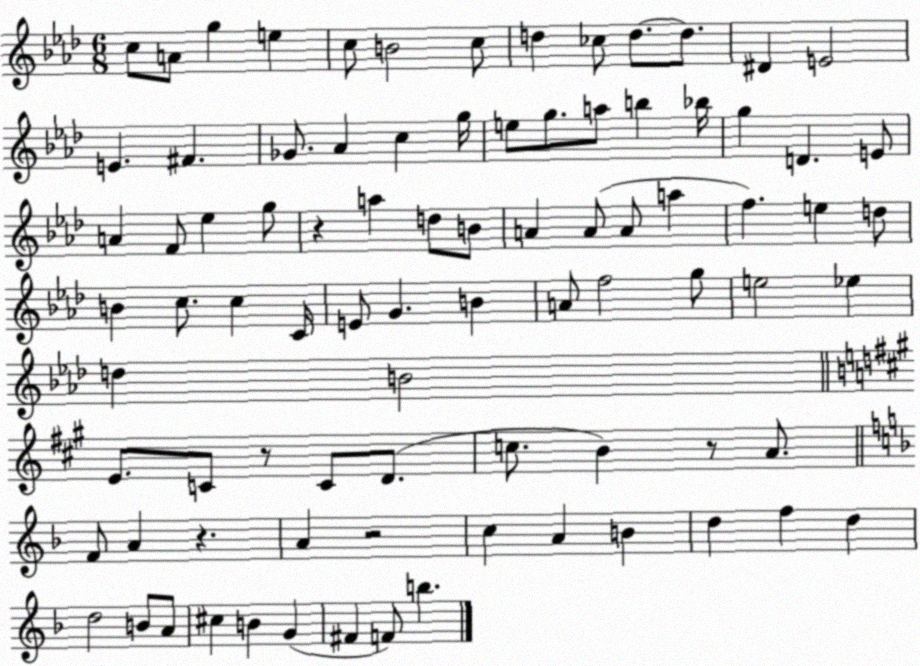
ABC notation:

X:1
T:
M:6/8
L:1/8
K:Ab
c =A g2 =e2 | c =B4 c | =d2 _c =d3/2- =d3/2 | ^D2 =E4 |
=E3 ^F3 | _G3/2 A2 c2 =g/2 | =e g3/2 =a =b2 _b/2 | g2 =D3 =E |
=A2 F e2 g | z2 =a2 =d =B | =A2 (=A =A =a2 | f3) =e2 =d |
=B2 c3/2 c2 C/2 | =E G3 =B2 | =A f4 g | =e4 _e2 |
=d2 =B4 ||
K:A
E3/2 =C z =C (D3/2 | =c3/2 B2) z A3/2 ||
K:Dm
F A2 z3 | A2 z4 | c2 A2 =B2 | d2 f2 d2 |
d4 =B A | ^c2 =B2 (G2 | ^F2 =F) =b3 |]